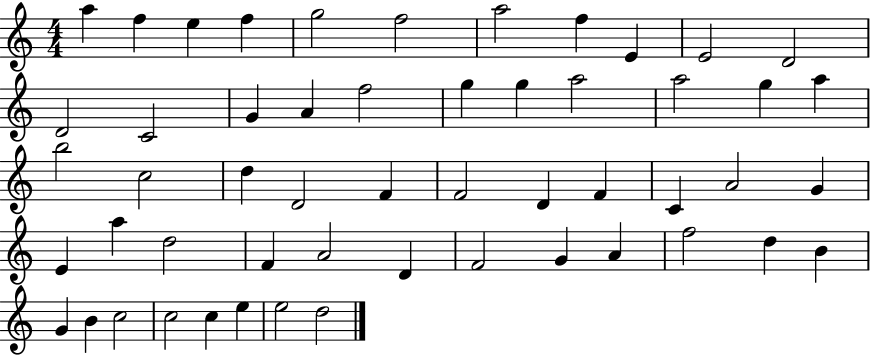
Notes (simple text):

A5/q F5/q E5/q F5/q G5/h F5/h A5/h F5/q E4/q E4/h D4/h D4/h C4/h G4/q A4/q F5/h G5/q G5/q A5/h A5/h G5/q A5/q B5/h C5/h D5/q D4/h F4/q F4/h D4/q F4/q C4/q A4/h G4/q E4/q A5/q D5/h F4/q A4/h D4/q F4/h G4/q A4/q F5/h D5/q B4/q G4/q B4/q C5/h C5/h C5/q E5/q E5/h D5/h